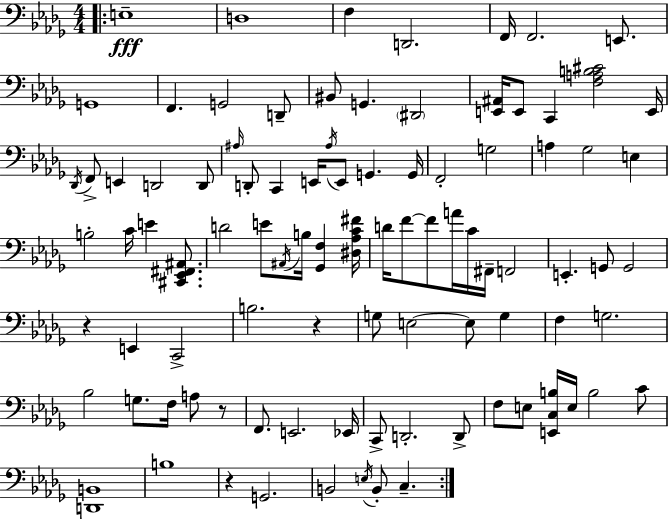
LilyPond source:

{
  \clef bass
  \numericTimeSignature
  \time 4/4
  \key bes \minor
  \repeat volta 2 { \bar ".|:" e1--\fff | d1 | f4 d,2. | f,16 f,2. e,8. | \break g,1 | f,4. g,2 d,8-- | bis,8 g,4. \parenthesize dis,2 | <e, ais,>16 e,8 c,4 <f a b cis'>2 e,16 | \break \acciaccatura { des,16 } f,8-> e,4 d,2 d,8 | \grace { ais16 } d,8-. c,4 e,16 \acciaccatura { ais16 } e,8 g,4. g,16 | f,2-. g2 | a4 ges2 e4 | \break b2-. c'16 e'4 <cis, ees, fis, ais,>8. | d'2 e'8 \acciaccatura { ais,16 } b16 <ges, f>4 <dis aes c' fis'>16 | d'16 f'8~ f'8 a'16 c'16 fis,16-- f,2 | e,4.-. g,8 g,2 | \break r4 e,4 c,2-> | b2. r4 | g8 e2~ e8 g4 | f4 g2. | \break bes2 g8. f16 a8 r8 | f,8. e,2. ees,16 | c,8-> d,2.-. d,8-> | f8 e8 <e, c b>16 e16 b2 c'8 | \break <d, b,>1 | b1 | r4 g,2. | b,2 \acciaccatura { e16 } b,8-. c4.-- | \break }
}